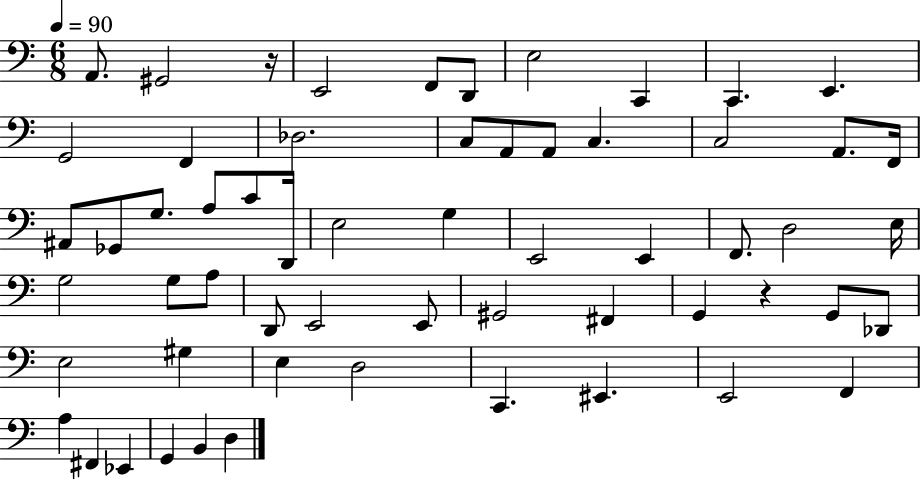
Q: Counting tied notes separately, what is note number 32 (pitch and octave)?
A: E3